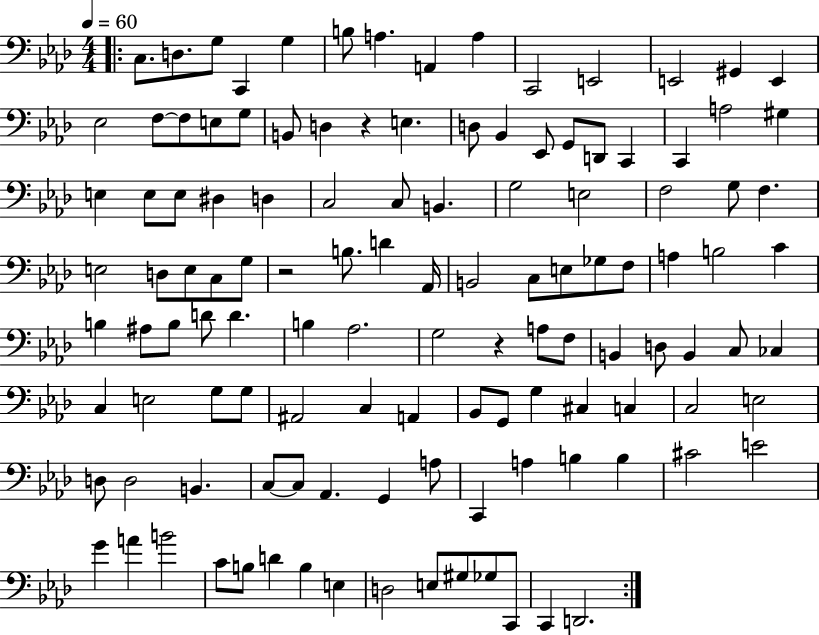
C3/e. D3/e. G3/e C2/q G3/q B3/e A3/q. A2/q A3/q C2/h E2/h E2/h G#2/q E2/q Eb3/h F3/e F3/e E3/e G3/e B2/e D3/q R/q E3/q. D3/e Bb2/q Eb2/e G2/e D2/e C2/q C2/q A3/h G#3/q E3/q E3/e E3/e D#3/q D3/q C3/h C3/e B2/q. G3/h E3/h F3/h G3/e F3/q. E3/h D3/e E3/e C3/e G3/e R/h B3/e. D4/q Ab2/s B2/h C3/e E3/e Gb3/e F3/e A3/q B3/h C4/q B3/q A#3/e B3/e D4/e D4/q. B3/q Ab3/h. G3/h R/q A3/e F3/e B2/q D3/e B2/q C3/e Cb3/q C3/q E3/h G3/e G3/e A#2/h C3/q A2/q Bb2/e G2/e G3/q C#3/q C3/q C3/h E3/h D3/e D3/h B2/q. C3/e C3/e Ab2/q. G2/q A3/e C2/q A3/q B3/q B3/q C#4/h E4/h G4/q A4/q B4/h C4/e B3/e D4/q B3/q E3/q D3/h E3/e G#3/e Gb3/e C2/e C2/q D2/h.